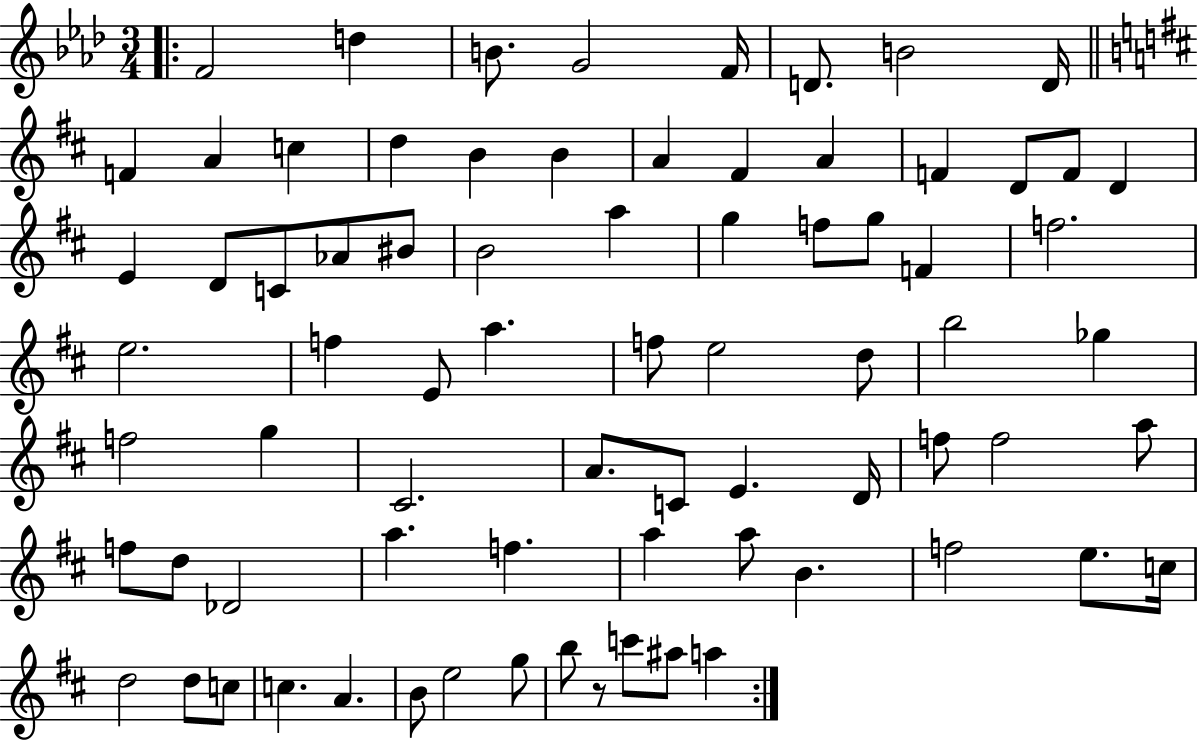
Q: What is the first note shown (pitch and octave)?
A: F4